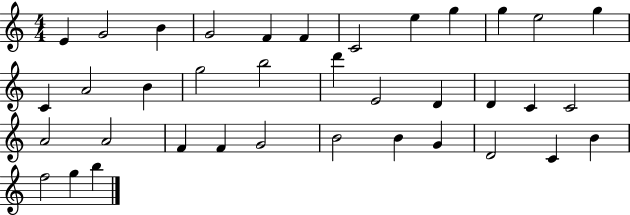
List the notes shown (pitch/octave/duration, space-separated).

E4/q G4/h B4/q G4/h F4/q F4/q C4/h E5/q G5/q G5/q E5/h G5/q C4/q A4/h B4/q G5/h B5/h D6/q E4/h D4/q D4/q C4/q C4/h A4/h A4/h F4/q F4/q G4/h B4/h B4/q G4/q D4/h C4/q B4/q F5/h G5/q B5/q